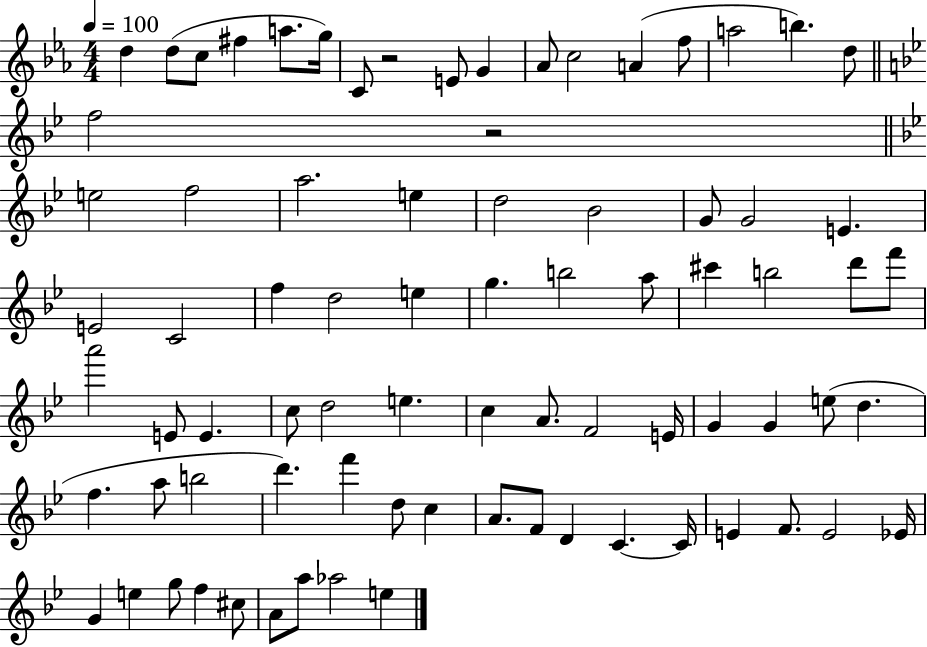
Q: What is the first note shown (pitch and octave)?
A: D5